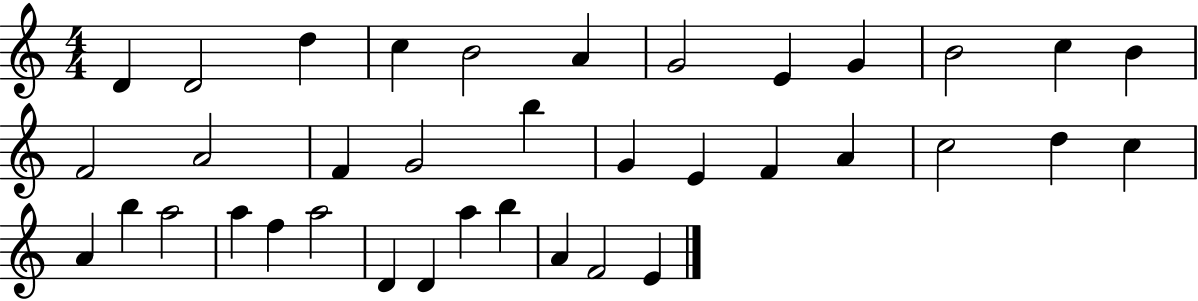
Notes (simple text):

D4/q D4/h D5/q C5/q B4/h A4/q G4/h E4/q G4/q B4/h C5/q B4/q F4/h A4/h F4/q G4/h B5/q G4/q E4/q F4/q A4/q C5/h D5/q C5/q A4/q B5/q A5/h A5/q F5/q A5/h D4/q D4/q A5/q B5/q A4/q F4/h E4/q